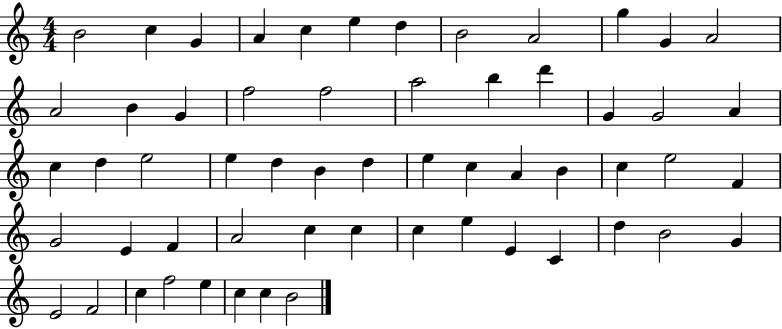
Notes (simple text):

B4/h C5/q G4/q A4/q C5/q E5/q D5/q B4/h A4/h G5/q G4/q A4/h A4/h B4/q G4/q F5/h F5/h A5/h B5/q D6/q G4/q G4/h A4/q C5/q D5/q E5/h E5/q D5/q B4/q D5/q E5/q C5/q A4/q B4/q C5/q E5/h F4/q G4/h E4/q F4/q A4/h C5/q C5/q C5/q E5/q E4/q C4/q D5/q B4/h G4/q E4/h F4/h C5/q F5/h E5/q C5/q C5/q B4/h